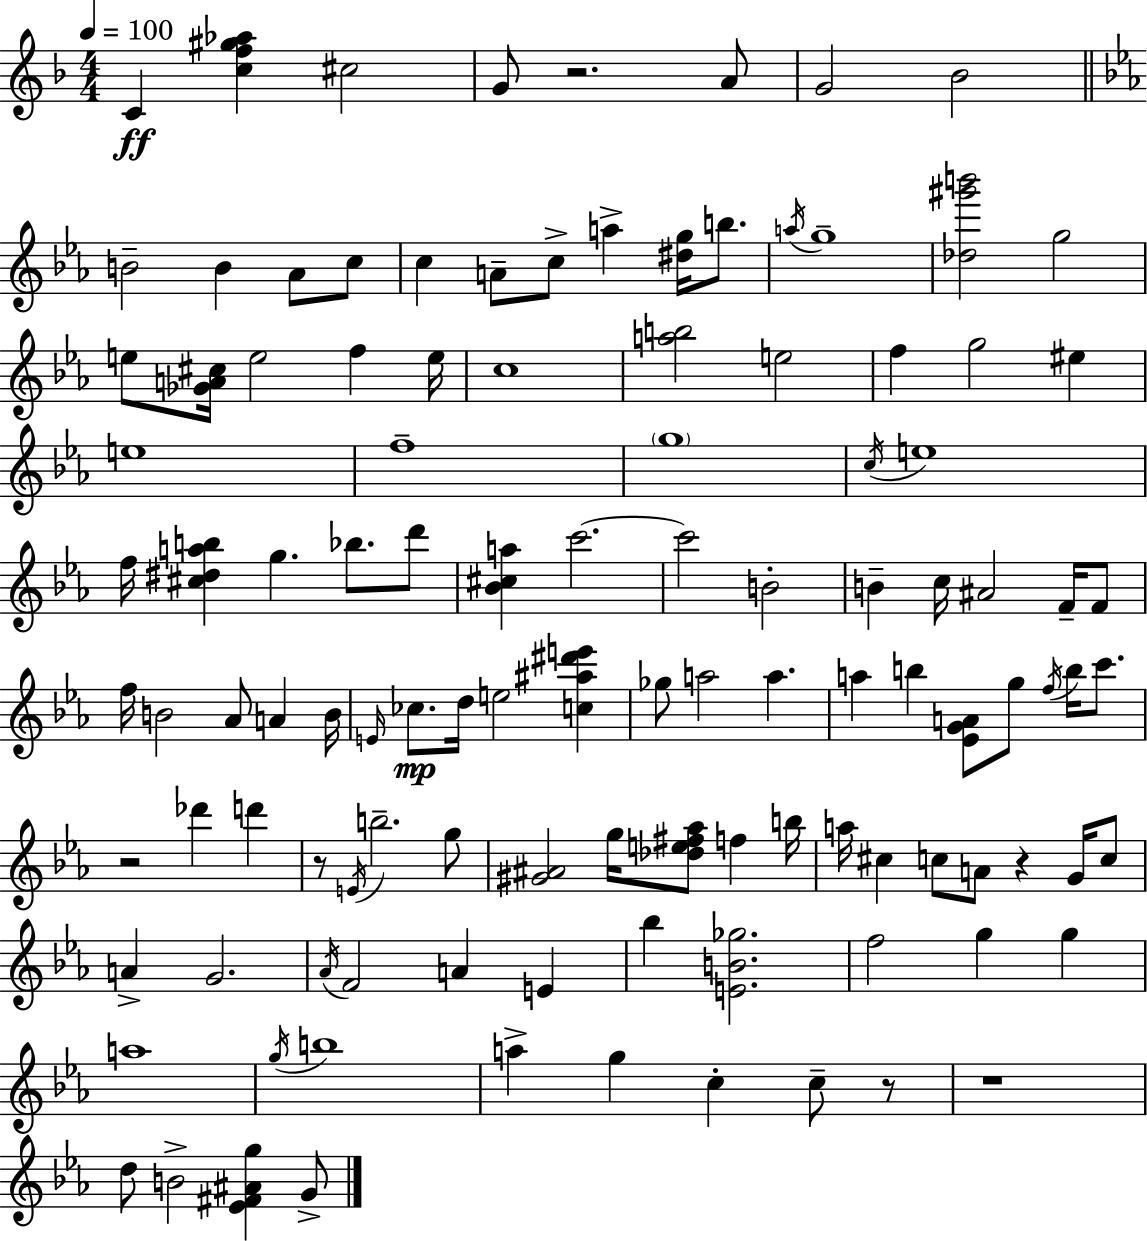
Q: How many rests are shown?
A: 6